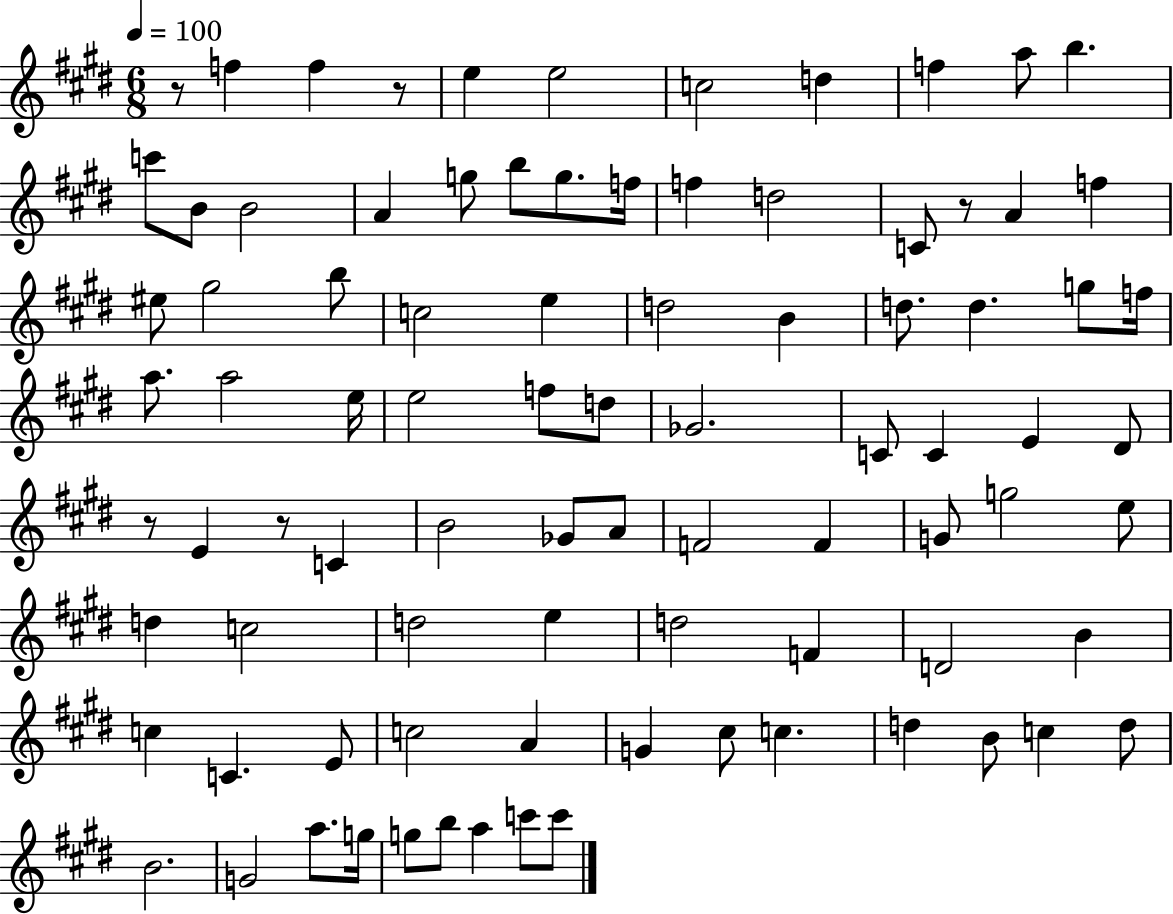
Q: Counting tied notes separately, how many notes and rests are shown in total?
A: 88